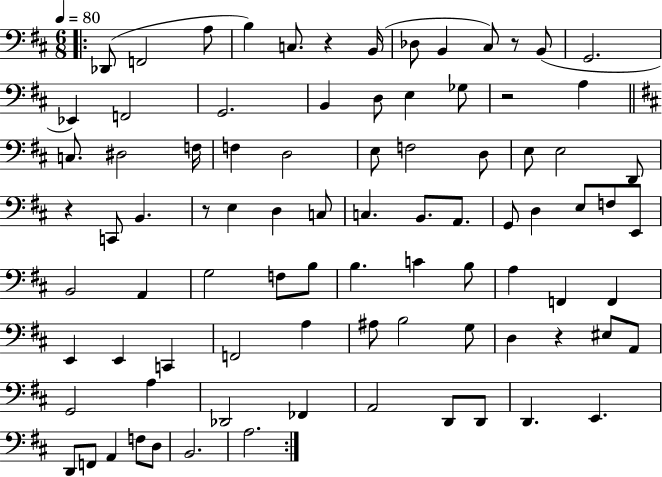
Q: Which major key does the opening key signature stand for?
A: D major